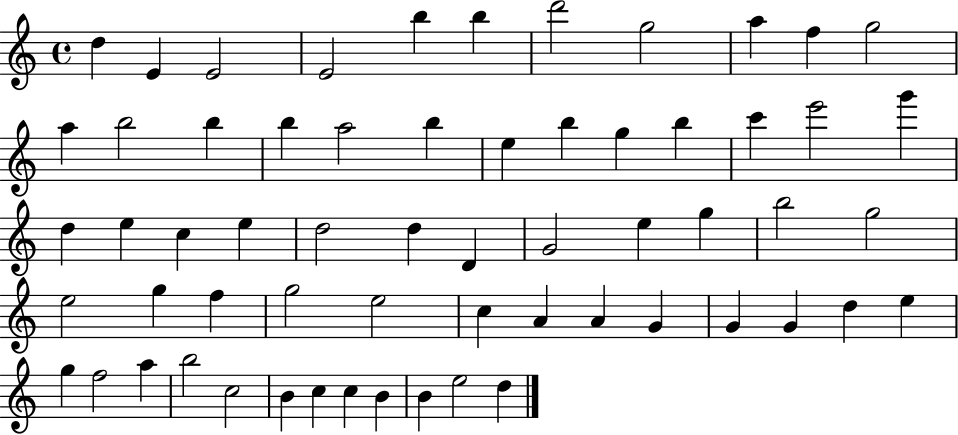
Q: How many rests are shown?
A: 0